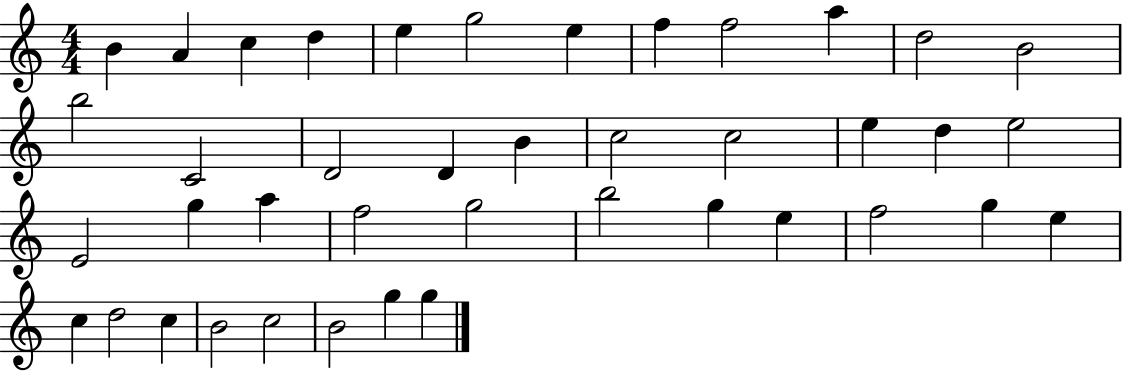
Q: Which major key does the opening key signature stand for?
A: C major